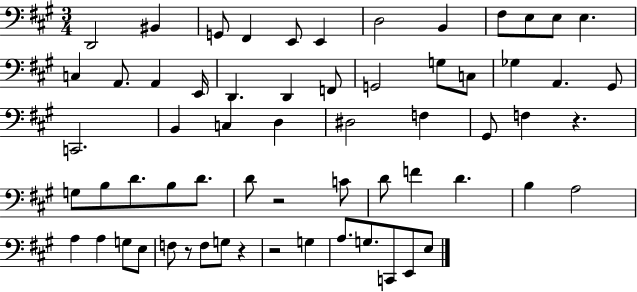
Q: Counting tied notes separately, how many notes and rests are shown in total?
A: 63